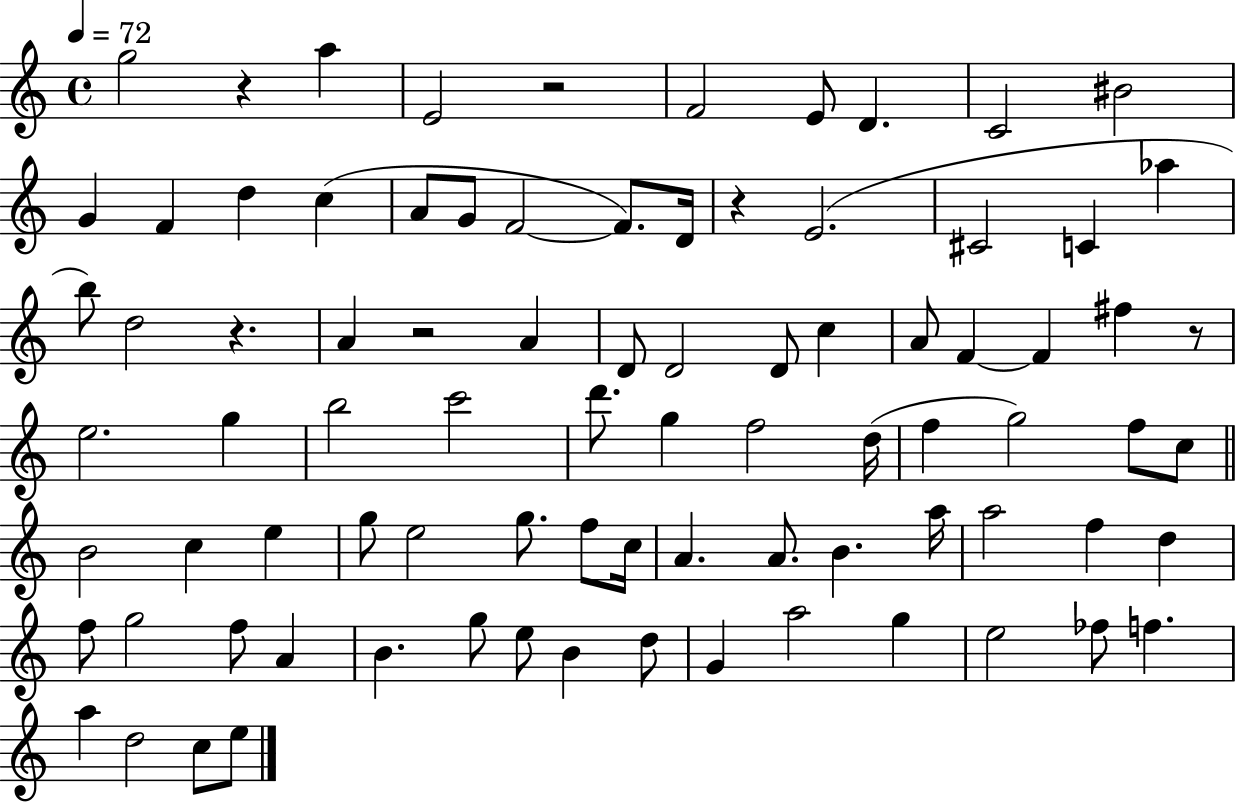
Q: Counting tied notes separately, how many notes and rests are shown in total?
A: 85